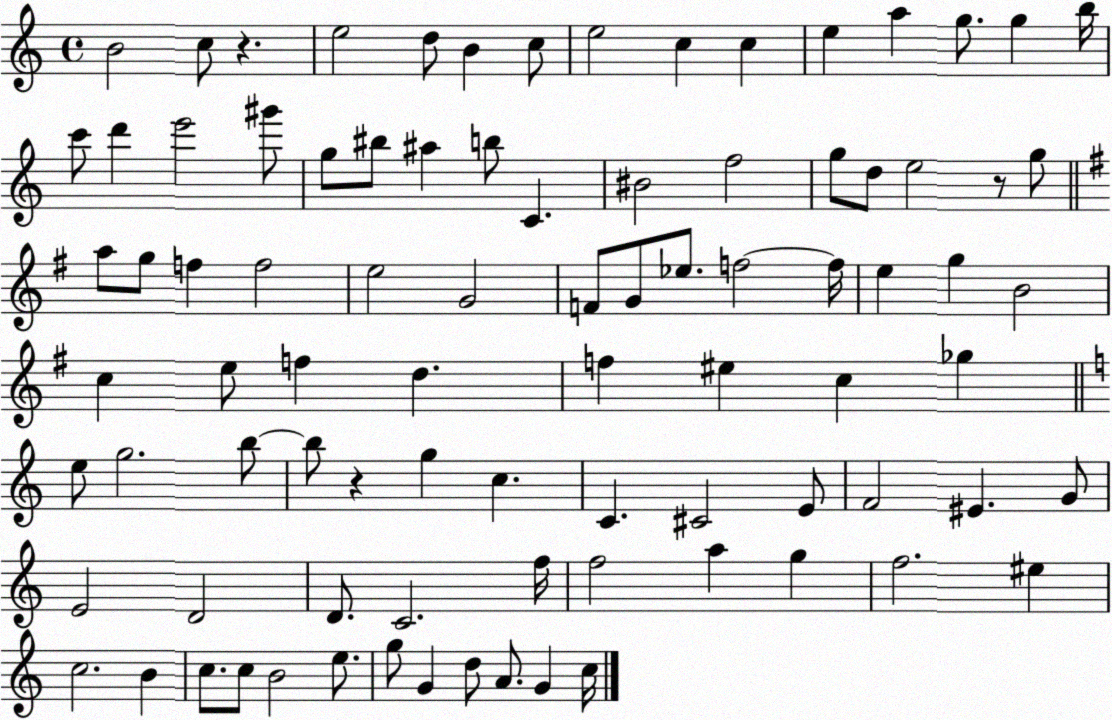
X:1
T:
M:C
L:1/8
K:C
B4 c z3 | e4 d B2 c | e4 c2 c2 | e2 a2 g3/2 g2 b/2 |
c' d'2 e'4 ^g' | g ^b ^a2 =b C3 | ^B4 f4 | g d e4 z g ||
K:G
a g =f2 =f4 | e4 G4 | =F G _e3/2 =f4- =f/2 | e2 g2 B4 |
c2 e =f2 d3 | =f2 ^e2 c2 _g2 ||
K:Am
e g6 b- | b z2 g2 c3 | C3 ^C4 E | F4 ^E3 G |
E4 D4 | D3/2 C6 f/2 | f4 a2 g2 | f6 ^e2 |
c6 B2 | c3/2 c B4 e3/2 | g G2 d A3/2 G2 c/2 |]